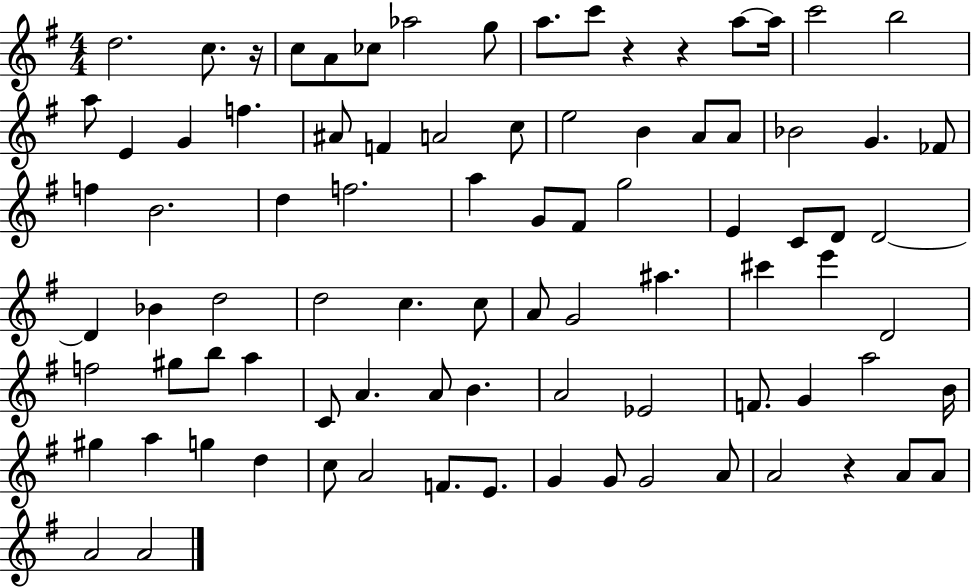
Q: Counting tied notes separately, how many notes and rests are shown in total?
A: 87